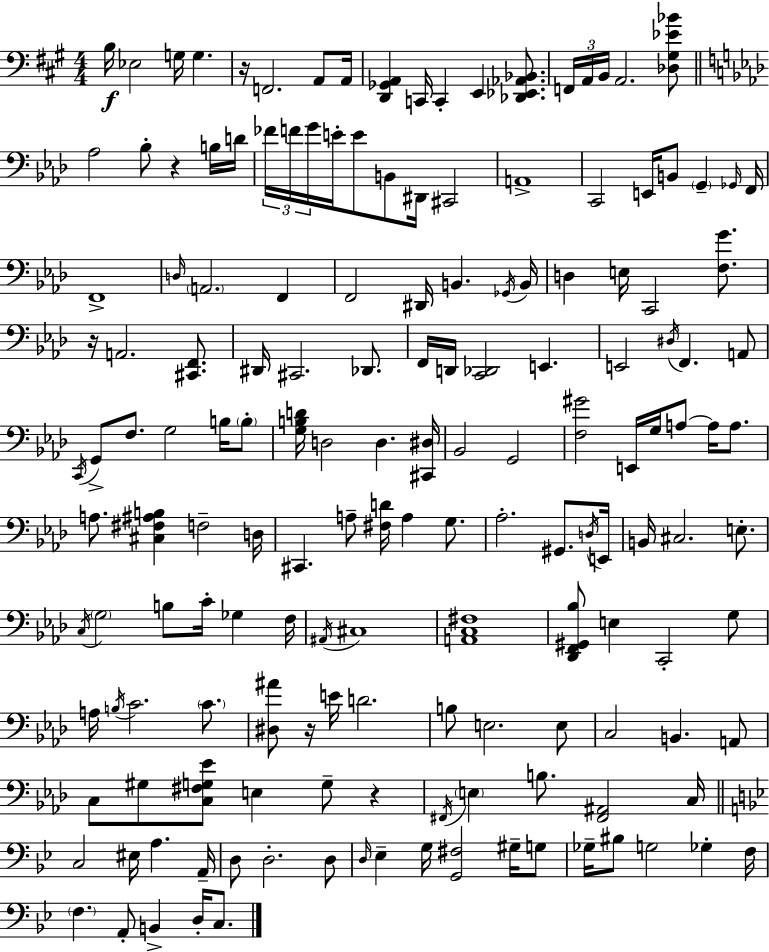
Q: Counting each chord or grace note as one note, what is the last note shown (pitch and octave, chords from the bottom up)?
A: C3